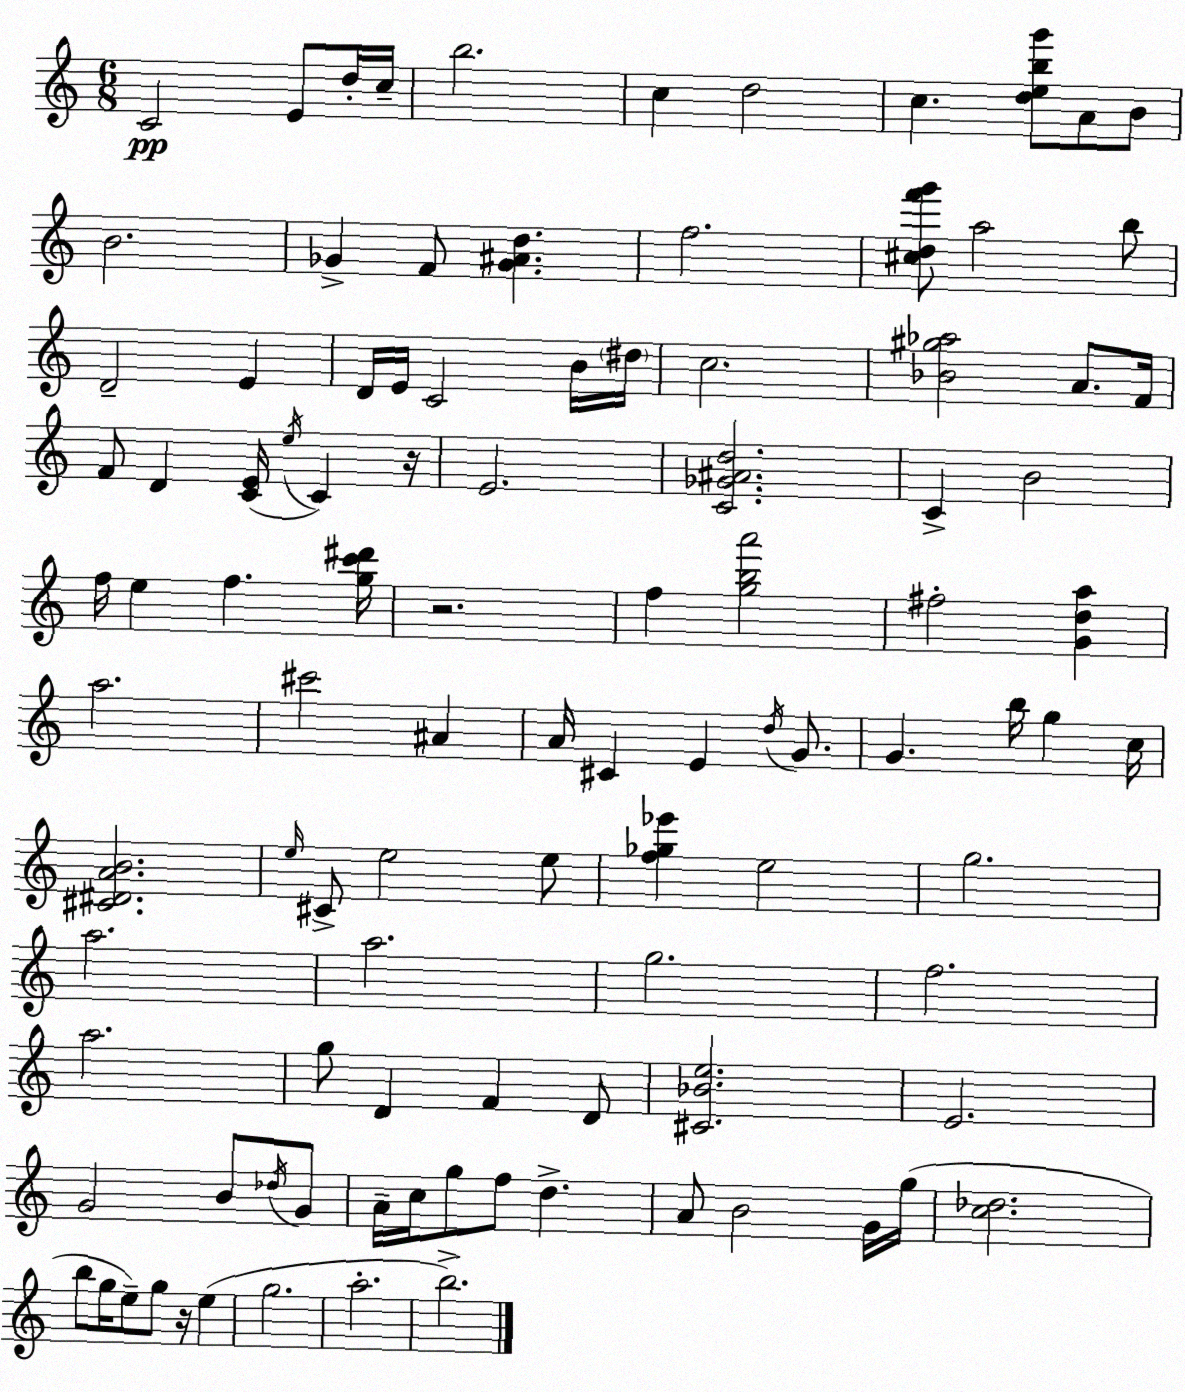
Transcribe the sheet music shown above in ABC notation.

X:1
T:
M:6/8
L:1/8
K:C
!pp!C4 E .d/2 !tenuto!c/2 | b6 | c2 d4 | c3 [debg'] A B |
B6 | !accent!_G2 F [_G^Ad]3 | f6 | [^cdf'g'] a4 b |
!tenuto!D4 E2 | D/2 E/2 C4 B/2 ^d/2 | c6 | [_B^g_a]4 =A3/2 F/2 |
F D2 ([CE]/2 {/e/2} C2) z/2 | E6 | [C_G^Ad]6 | !accent!C2 B4 |
f/2 e2 f3 [gc'^d']/2 | z6 | f2 [gba']4 | .^f4 [Gda]2 |
a6 | ^c'4 ^A2 | A/2 ^C2 E2 {/d/2} G3/2 | G3 b/2 g2 c/2 |
[^C^DAB]6 | {e/2} !accent!^C e4 e | [f_g_e']2 =e4 | g6 |
a6 | a6 | g6 | f6 |
a6 | g D2 F2 D | [^C_Be]6 | E6 |
G4 B {/_d/2} G | !tenuto!A/2 c/2 g f !accent!d3 | A B4 G/2 (g/2 | [c_d]6 |
b g/2 !tenuto!e) g z/2 (e2 | g6 | .a6 | !accent!b6) |]